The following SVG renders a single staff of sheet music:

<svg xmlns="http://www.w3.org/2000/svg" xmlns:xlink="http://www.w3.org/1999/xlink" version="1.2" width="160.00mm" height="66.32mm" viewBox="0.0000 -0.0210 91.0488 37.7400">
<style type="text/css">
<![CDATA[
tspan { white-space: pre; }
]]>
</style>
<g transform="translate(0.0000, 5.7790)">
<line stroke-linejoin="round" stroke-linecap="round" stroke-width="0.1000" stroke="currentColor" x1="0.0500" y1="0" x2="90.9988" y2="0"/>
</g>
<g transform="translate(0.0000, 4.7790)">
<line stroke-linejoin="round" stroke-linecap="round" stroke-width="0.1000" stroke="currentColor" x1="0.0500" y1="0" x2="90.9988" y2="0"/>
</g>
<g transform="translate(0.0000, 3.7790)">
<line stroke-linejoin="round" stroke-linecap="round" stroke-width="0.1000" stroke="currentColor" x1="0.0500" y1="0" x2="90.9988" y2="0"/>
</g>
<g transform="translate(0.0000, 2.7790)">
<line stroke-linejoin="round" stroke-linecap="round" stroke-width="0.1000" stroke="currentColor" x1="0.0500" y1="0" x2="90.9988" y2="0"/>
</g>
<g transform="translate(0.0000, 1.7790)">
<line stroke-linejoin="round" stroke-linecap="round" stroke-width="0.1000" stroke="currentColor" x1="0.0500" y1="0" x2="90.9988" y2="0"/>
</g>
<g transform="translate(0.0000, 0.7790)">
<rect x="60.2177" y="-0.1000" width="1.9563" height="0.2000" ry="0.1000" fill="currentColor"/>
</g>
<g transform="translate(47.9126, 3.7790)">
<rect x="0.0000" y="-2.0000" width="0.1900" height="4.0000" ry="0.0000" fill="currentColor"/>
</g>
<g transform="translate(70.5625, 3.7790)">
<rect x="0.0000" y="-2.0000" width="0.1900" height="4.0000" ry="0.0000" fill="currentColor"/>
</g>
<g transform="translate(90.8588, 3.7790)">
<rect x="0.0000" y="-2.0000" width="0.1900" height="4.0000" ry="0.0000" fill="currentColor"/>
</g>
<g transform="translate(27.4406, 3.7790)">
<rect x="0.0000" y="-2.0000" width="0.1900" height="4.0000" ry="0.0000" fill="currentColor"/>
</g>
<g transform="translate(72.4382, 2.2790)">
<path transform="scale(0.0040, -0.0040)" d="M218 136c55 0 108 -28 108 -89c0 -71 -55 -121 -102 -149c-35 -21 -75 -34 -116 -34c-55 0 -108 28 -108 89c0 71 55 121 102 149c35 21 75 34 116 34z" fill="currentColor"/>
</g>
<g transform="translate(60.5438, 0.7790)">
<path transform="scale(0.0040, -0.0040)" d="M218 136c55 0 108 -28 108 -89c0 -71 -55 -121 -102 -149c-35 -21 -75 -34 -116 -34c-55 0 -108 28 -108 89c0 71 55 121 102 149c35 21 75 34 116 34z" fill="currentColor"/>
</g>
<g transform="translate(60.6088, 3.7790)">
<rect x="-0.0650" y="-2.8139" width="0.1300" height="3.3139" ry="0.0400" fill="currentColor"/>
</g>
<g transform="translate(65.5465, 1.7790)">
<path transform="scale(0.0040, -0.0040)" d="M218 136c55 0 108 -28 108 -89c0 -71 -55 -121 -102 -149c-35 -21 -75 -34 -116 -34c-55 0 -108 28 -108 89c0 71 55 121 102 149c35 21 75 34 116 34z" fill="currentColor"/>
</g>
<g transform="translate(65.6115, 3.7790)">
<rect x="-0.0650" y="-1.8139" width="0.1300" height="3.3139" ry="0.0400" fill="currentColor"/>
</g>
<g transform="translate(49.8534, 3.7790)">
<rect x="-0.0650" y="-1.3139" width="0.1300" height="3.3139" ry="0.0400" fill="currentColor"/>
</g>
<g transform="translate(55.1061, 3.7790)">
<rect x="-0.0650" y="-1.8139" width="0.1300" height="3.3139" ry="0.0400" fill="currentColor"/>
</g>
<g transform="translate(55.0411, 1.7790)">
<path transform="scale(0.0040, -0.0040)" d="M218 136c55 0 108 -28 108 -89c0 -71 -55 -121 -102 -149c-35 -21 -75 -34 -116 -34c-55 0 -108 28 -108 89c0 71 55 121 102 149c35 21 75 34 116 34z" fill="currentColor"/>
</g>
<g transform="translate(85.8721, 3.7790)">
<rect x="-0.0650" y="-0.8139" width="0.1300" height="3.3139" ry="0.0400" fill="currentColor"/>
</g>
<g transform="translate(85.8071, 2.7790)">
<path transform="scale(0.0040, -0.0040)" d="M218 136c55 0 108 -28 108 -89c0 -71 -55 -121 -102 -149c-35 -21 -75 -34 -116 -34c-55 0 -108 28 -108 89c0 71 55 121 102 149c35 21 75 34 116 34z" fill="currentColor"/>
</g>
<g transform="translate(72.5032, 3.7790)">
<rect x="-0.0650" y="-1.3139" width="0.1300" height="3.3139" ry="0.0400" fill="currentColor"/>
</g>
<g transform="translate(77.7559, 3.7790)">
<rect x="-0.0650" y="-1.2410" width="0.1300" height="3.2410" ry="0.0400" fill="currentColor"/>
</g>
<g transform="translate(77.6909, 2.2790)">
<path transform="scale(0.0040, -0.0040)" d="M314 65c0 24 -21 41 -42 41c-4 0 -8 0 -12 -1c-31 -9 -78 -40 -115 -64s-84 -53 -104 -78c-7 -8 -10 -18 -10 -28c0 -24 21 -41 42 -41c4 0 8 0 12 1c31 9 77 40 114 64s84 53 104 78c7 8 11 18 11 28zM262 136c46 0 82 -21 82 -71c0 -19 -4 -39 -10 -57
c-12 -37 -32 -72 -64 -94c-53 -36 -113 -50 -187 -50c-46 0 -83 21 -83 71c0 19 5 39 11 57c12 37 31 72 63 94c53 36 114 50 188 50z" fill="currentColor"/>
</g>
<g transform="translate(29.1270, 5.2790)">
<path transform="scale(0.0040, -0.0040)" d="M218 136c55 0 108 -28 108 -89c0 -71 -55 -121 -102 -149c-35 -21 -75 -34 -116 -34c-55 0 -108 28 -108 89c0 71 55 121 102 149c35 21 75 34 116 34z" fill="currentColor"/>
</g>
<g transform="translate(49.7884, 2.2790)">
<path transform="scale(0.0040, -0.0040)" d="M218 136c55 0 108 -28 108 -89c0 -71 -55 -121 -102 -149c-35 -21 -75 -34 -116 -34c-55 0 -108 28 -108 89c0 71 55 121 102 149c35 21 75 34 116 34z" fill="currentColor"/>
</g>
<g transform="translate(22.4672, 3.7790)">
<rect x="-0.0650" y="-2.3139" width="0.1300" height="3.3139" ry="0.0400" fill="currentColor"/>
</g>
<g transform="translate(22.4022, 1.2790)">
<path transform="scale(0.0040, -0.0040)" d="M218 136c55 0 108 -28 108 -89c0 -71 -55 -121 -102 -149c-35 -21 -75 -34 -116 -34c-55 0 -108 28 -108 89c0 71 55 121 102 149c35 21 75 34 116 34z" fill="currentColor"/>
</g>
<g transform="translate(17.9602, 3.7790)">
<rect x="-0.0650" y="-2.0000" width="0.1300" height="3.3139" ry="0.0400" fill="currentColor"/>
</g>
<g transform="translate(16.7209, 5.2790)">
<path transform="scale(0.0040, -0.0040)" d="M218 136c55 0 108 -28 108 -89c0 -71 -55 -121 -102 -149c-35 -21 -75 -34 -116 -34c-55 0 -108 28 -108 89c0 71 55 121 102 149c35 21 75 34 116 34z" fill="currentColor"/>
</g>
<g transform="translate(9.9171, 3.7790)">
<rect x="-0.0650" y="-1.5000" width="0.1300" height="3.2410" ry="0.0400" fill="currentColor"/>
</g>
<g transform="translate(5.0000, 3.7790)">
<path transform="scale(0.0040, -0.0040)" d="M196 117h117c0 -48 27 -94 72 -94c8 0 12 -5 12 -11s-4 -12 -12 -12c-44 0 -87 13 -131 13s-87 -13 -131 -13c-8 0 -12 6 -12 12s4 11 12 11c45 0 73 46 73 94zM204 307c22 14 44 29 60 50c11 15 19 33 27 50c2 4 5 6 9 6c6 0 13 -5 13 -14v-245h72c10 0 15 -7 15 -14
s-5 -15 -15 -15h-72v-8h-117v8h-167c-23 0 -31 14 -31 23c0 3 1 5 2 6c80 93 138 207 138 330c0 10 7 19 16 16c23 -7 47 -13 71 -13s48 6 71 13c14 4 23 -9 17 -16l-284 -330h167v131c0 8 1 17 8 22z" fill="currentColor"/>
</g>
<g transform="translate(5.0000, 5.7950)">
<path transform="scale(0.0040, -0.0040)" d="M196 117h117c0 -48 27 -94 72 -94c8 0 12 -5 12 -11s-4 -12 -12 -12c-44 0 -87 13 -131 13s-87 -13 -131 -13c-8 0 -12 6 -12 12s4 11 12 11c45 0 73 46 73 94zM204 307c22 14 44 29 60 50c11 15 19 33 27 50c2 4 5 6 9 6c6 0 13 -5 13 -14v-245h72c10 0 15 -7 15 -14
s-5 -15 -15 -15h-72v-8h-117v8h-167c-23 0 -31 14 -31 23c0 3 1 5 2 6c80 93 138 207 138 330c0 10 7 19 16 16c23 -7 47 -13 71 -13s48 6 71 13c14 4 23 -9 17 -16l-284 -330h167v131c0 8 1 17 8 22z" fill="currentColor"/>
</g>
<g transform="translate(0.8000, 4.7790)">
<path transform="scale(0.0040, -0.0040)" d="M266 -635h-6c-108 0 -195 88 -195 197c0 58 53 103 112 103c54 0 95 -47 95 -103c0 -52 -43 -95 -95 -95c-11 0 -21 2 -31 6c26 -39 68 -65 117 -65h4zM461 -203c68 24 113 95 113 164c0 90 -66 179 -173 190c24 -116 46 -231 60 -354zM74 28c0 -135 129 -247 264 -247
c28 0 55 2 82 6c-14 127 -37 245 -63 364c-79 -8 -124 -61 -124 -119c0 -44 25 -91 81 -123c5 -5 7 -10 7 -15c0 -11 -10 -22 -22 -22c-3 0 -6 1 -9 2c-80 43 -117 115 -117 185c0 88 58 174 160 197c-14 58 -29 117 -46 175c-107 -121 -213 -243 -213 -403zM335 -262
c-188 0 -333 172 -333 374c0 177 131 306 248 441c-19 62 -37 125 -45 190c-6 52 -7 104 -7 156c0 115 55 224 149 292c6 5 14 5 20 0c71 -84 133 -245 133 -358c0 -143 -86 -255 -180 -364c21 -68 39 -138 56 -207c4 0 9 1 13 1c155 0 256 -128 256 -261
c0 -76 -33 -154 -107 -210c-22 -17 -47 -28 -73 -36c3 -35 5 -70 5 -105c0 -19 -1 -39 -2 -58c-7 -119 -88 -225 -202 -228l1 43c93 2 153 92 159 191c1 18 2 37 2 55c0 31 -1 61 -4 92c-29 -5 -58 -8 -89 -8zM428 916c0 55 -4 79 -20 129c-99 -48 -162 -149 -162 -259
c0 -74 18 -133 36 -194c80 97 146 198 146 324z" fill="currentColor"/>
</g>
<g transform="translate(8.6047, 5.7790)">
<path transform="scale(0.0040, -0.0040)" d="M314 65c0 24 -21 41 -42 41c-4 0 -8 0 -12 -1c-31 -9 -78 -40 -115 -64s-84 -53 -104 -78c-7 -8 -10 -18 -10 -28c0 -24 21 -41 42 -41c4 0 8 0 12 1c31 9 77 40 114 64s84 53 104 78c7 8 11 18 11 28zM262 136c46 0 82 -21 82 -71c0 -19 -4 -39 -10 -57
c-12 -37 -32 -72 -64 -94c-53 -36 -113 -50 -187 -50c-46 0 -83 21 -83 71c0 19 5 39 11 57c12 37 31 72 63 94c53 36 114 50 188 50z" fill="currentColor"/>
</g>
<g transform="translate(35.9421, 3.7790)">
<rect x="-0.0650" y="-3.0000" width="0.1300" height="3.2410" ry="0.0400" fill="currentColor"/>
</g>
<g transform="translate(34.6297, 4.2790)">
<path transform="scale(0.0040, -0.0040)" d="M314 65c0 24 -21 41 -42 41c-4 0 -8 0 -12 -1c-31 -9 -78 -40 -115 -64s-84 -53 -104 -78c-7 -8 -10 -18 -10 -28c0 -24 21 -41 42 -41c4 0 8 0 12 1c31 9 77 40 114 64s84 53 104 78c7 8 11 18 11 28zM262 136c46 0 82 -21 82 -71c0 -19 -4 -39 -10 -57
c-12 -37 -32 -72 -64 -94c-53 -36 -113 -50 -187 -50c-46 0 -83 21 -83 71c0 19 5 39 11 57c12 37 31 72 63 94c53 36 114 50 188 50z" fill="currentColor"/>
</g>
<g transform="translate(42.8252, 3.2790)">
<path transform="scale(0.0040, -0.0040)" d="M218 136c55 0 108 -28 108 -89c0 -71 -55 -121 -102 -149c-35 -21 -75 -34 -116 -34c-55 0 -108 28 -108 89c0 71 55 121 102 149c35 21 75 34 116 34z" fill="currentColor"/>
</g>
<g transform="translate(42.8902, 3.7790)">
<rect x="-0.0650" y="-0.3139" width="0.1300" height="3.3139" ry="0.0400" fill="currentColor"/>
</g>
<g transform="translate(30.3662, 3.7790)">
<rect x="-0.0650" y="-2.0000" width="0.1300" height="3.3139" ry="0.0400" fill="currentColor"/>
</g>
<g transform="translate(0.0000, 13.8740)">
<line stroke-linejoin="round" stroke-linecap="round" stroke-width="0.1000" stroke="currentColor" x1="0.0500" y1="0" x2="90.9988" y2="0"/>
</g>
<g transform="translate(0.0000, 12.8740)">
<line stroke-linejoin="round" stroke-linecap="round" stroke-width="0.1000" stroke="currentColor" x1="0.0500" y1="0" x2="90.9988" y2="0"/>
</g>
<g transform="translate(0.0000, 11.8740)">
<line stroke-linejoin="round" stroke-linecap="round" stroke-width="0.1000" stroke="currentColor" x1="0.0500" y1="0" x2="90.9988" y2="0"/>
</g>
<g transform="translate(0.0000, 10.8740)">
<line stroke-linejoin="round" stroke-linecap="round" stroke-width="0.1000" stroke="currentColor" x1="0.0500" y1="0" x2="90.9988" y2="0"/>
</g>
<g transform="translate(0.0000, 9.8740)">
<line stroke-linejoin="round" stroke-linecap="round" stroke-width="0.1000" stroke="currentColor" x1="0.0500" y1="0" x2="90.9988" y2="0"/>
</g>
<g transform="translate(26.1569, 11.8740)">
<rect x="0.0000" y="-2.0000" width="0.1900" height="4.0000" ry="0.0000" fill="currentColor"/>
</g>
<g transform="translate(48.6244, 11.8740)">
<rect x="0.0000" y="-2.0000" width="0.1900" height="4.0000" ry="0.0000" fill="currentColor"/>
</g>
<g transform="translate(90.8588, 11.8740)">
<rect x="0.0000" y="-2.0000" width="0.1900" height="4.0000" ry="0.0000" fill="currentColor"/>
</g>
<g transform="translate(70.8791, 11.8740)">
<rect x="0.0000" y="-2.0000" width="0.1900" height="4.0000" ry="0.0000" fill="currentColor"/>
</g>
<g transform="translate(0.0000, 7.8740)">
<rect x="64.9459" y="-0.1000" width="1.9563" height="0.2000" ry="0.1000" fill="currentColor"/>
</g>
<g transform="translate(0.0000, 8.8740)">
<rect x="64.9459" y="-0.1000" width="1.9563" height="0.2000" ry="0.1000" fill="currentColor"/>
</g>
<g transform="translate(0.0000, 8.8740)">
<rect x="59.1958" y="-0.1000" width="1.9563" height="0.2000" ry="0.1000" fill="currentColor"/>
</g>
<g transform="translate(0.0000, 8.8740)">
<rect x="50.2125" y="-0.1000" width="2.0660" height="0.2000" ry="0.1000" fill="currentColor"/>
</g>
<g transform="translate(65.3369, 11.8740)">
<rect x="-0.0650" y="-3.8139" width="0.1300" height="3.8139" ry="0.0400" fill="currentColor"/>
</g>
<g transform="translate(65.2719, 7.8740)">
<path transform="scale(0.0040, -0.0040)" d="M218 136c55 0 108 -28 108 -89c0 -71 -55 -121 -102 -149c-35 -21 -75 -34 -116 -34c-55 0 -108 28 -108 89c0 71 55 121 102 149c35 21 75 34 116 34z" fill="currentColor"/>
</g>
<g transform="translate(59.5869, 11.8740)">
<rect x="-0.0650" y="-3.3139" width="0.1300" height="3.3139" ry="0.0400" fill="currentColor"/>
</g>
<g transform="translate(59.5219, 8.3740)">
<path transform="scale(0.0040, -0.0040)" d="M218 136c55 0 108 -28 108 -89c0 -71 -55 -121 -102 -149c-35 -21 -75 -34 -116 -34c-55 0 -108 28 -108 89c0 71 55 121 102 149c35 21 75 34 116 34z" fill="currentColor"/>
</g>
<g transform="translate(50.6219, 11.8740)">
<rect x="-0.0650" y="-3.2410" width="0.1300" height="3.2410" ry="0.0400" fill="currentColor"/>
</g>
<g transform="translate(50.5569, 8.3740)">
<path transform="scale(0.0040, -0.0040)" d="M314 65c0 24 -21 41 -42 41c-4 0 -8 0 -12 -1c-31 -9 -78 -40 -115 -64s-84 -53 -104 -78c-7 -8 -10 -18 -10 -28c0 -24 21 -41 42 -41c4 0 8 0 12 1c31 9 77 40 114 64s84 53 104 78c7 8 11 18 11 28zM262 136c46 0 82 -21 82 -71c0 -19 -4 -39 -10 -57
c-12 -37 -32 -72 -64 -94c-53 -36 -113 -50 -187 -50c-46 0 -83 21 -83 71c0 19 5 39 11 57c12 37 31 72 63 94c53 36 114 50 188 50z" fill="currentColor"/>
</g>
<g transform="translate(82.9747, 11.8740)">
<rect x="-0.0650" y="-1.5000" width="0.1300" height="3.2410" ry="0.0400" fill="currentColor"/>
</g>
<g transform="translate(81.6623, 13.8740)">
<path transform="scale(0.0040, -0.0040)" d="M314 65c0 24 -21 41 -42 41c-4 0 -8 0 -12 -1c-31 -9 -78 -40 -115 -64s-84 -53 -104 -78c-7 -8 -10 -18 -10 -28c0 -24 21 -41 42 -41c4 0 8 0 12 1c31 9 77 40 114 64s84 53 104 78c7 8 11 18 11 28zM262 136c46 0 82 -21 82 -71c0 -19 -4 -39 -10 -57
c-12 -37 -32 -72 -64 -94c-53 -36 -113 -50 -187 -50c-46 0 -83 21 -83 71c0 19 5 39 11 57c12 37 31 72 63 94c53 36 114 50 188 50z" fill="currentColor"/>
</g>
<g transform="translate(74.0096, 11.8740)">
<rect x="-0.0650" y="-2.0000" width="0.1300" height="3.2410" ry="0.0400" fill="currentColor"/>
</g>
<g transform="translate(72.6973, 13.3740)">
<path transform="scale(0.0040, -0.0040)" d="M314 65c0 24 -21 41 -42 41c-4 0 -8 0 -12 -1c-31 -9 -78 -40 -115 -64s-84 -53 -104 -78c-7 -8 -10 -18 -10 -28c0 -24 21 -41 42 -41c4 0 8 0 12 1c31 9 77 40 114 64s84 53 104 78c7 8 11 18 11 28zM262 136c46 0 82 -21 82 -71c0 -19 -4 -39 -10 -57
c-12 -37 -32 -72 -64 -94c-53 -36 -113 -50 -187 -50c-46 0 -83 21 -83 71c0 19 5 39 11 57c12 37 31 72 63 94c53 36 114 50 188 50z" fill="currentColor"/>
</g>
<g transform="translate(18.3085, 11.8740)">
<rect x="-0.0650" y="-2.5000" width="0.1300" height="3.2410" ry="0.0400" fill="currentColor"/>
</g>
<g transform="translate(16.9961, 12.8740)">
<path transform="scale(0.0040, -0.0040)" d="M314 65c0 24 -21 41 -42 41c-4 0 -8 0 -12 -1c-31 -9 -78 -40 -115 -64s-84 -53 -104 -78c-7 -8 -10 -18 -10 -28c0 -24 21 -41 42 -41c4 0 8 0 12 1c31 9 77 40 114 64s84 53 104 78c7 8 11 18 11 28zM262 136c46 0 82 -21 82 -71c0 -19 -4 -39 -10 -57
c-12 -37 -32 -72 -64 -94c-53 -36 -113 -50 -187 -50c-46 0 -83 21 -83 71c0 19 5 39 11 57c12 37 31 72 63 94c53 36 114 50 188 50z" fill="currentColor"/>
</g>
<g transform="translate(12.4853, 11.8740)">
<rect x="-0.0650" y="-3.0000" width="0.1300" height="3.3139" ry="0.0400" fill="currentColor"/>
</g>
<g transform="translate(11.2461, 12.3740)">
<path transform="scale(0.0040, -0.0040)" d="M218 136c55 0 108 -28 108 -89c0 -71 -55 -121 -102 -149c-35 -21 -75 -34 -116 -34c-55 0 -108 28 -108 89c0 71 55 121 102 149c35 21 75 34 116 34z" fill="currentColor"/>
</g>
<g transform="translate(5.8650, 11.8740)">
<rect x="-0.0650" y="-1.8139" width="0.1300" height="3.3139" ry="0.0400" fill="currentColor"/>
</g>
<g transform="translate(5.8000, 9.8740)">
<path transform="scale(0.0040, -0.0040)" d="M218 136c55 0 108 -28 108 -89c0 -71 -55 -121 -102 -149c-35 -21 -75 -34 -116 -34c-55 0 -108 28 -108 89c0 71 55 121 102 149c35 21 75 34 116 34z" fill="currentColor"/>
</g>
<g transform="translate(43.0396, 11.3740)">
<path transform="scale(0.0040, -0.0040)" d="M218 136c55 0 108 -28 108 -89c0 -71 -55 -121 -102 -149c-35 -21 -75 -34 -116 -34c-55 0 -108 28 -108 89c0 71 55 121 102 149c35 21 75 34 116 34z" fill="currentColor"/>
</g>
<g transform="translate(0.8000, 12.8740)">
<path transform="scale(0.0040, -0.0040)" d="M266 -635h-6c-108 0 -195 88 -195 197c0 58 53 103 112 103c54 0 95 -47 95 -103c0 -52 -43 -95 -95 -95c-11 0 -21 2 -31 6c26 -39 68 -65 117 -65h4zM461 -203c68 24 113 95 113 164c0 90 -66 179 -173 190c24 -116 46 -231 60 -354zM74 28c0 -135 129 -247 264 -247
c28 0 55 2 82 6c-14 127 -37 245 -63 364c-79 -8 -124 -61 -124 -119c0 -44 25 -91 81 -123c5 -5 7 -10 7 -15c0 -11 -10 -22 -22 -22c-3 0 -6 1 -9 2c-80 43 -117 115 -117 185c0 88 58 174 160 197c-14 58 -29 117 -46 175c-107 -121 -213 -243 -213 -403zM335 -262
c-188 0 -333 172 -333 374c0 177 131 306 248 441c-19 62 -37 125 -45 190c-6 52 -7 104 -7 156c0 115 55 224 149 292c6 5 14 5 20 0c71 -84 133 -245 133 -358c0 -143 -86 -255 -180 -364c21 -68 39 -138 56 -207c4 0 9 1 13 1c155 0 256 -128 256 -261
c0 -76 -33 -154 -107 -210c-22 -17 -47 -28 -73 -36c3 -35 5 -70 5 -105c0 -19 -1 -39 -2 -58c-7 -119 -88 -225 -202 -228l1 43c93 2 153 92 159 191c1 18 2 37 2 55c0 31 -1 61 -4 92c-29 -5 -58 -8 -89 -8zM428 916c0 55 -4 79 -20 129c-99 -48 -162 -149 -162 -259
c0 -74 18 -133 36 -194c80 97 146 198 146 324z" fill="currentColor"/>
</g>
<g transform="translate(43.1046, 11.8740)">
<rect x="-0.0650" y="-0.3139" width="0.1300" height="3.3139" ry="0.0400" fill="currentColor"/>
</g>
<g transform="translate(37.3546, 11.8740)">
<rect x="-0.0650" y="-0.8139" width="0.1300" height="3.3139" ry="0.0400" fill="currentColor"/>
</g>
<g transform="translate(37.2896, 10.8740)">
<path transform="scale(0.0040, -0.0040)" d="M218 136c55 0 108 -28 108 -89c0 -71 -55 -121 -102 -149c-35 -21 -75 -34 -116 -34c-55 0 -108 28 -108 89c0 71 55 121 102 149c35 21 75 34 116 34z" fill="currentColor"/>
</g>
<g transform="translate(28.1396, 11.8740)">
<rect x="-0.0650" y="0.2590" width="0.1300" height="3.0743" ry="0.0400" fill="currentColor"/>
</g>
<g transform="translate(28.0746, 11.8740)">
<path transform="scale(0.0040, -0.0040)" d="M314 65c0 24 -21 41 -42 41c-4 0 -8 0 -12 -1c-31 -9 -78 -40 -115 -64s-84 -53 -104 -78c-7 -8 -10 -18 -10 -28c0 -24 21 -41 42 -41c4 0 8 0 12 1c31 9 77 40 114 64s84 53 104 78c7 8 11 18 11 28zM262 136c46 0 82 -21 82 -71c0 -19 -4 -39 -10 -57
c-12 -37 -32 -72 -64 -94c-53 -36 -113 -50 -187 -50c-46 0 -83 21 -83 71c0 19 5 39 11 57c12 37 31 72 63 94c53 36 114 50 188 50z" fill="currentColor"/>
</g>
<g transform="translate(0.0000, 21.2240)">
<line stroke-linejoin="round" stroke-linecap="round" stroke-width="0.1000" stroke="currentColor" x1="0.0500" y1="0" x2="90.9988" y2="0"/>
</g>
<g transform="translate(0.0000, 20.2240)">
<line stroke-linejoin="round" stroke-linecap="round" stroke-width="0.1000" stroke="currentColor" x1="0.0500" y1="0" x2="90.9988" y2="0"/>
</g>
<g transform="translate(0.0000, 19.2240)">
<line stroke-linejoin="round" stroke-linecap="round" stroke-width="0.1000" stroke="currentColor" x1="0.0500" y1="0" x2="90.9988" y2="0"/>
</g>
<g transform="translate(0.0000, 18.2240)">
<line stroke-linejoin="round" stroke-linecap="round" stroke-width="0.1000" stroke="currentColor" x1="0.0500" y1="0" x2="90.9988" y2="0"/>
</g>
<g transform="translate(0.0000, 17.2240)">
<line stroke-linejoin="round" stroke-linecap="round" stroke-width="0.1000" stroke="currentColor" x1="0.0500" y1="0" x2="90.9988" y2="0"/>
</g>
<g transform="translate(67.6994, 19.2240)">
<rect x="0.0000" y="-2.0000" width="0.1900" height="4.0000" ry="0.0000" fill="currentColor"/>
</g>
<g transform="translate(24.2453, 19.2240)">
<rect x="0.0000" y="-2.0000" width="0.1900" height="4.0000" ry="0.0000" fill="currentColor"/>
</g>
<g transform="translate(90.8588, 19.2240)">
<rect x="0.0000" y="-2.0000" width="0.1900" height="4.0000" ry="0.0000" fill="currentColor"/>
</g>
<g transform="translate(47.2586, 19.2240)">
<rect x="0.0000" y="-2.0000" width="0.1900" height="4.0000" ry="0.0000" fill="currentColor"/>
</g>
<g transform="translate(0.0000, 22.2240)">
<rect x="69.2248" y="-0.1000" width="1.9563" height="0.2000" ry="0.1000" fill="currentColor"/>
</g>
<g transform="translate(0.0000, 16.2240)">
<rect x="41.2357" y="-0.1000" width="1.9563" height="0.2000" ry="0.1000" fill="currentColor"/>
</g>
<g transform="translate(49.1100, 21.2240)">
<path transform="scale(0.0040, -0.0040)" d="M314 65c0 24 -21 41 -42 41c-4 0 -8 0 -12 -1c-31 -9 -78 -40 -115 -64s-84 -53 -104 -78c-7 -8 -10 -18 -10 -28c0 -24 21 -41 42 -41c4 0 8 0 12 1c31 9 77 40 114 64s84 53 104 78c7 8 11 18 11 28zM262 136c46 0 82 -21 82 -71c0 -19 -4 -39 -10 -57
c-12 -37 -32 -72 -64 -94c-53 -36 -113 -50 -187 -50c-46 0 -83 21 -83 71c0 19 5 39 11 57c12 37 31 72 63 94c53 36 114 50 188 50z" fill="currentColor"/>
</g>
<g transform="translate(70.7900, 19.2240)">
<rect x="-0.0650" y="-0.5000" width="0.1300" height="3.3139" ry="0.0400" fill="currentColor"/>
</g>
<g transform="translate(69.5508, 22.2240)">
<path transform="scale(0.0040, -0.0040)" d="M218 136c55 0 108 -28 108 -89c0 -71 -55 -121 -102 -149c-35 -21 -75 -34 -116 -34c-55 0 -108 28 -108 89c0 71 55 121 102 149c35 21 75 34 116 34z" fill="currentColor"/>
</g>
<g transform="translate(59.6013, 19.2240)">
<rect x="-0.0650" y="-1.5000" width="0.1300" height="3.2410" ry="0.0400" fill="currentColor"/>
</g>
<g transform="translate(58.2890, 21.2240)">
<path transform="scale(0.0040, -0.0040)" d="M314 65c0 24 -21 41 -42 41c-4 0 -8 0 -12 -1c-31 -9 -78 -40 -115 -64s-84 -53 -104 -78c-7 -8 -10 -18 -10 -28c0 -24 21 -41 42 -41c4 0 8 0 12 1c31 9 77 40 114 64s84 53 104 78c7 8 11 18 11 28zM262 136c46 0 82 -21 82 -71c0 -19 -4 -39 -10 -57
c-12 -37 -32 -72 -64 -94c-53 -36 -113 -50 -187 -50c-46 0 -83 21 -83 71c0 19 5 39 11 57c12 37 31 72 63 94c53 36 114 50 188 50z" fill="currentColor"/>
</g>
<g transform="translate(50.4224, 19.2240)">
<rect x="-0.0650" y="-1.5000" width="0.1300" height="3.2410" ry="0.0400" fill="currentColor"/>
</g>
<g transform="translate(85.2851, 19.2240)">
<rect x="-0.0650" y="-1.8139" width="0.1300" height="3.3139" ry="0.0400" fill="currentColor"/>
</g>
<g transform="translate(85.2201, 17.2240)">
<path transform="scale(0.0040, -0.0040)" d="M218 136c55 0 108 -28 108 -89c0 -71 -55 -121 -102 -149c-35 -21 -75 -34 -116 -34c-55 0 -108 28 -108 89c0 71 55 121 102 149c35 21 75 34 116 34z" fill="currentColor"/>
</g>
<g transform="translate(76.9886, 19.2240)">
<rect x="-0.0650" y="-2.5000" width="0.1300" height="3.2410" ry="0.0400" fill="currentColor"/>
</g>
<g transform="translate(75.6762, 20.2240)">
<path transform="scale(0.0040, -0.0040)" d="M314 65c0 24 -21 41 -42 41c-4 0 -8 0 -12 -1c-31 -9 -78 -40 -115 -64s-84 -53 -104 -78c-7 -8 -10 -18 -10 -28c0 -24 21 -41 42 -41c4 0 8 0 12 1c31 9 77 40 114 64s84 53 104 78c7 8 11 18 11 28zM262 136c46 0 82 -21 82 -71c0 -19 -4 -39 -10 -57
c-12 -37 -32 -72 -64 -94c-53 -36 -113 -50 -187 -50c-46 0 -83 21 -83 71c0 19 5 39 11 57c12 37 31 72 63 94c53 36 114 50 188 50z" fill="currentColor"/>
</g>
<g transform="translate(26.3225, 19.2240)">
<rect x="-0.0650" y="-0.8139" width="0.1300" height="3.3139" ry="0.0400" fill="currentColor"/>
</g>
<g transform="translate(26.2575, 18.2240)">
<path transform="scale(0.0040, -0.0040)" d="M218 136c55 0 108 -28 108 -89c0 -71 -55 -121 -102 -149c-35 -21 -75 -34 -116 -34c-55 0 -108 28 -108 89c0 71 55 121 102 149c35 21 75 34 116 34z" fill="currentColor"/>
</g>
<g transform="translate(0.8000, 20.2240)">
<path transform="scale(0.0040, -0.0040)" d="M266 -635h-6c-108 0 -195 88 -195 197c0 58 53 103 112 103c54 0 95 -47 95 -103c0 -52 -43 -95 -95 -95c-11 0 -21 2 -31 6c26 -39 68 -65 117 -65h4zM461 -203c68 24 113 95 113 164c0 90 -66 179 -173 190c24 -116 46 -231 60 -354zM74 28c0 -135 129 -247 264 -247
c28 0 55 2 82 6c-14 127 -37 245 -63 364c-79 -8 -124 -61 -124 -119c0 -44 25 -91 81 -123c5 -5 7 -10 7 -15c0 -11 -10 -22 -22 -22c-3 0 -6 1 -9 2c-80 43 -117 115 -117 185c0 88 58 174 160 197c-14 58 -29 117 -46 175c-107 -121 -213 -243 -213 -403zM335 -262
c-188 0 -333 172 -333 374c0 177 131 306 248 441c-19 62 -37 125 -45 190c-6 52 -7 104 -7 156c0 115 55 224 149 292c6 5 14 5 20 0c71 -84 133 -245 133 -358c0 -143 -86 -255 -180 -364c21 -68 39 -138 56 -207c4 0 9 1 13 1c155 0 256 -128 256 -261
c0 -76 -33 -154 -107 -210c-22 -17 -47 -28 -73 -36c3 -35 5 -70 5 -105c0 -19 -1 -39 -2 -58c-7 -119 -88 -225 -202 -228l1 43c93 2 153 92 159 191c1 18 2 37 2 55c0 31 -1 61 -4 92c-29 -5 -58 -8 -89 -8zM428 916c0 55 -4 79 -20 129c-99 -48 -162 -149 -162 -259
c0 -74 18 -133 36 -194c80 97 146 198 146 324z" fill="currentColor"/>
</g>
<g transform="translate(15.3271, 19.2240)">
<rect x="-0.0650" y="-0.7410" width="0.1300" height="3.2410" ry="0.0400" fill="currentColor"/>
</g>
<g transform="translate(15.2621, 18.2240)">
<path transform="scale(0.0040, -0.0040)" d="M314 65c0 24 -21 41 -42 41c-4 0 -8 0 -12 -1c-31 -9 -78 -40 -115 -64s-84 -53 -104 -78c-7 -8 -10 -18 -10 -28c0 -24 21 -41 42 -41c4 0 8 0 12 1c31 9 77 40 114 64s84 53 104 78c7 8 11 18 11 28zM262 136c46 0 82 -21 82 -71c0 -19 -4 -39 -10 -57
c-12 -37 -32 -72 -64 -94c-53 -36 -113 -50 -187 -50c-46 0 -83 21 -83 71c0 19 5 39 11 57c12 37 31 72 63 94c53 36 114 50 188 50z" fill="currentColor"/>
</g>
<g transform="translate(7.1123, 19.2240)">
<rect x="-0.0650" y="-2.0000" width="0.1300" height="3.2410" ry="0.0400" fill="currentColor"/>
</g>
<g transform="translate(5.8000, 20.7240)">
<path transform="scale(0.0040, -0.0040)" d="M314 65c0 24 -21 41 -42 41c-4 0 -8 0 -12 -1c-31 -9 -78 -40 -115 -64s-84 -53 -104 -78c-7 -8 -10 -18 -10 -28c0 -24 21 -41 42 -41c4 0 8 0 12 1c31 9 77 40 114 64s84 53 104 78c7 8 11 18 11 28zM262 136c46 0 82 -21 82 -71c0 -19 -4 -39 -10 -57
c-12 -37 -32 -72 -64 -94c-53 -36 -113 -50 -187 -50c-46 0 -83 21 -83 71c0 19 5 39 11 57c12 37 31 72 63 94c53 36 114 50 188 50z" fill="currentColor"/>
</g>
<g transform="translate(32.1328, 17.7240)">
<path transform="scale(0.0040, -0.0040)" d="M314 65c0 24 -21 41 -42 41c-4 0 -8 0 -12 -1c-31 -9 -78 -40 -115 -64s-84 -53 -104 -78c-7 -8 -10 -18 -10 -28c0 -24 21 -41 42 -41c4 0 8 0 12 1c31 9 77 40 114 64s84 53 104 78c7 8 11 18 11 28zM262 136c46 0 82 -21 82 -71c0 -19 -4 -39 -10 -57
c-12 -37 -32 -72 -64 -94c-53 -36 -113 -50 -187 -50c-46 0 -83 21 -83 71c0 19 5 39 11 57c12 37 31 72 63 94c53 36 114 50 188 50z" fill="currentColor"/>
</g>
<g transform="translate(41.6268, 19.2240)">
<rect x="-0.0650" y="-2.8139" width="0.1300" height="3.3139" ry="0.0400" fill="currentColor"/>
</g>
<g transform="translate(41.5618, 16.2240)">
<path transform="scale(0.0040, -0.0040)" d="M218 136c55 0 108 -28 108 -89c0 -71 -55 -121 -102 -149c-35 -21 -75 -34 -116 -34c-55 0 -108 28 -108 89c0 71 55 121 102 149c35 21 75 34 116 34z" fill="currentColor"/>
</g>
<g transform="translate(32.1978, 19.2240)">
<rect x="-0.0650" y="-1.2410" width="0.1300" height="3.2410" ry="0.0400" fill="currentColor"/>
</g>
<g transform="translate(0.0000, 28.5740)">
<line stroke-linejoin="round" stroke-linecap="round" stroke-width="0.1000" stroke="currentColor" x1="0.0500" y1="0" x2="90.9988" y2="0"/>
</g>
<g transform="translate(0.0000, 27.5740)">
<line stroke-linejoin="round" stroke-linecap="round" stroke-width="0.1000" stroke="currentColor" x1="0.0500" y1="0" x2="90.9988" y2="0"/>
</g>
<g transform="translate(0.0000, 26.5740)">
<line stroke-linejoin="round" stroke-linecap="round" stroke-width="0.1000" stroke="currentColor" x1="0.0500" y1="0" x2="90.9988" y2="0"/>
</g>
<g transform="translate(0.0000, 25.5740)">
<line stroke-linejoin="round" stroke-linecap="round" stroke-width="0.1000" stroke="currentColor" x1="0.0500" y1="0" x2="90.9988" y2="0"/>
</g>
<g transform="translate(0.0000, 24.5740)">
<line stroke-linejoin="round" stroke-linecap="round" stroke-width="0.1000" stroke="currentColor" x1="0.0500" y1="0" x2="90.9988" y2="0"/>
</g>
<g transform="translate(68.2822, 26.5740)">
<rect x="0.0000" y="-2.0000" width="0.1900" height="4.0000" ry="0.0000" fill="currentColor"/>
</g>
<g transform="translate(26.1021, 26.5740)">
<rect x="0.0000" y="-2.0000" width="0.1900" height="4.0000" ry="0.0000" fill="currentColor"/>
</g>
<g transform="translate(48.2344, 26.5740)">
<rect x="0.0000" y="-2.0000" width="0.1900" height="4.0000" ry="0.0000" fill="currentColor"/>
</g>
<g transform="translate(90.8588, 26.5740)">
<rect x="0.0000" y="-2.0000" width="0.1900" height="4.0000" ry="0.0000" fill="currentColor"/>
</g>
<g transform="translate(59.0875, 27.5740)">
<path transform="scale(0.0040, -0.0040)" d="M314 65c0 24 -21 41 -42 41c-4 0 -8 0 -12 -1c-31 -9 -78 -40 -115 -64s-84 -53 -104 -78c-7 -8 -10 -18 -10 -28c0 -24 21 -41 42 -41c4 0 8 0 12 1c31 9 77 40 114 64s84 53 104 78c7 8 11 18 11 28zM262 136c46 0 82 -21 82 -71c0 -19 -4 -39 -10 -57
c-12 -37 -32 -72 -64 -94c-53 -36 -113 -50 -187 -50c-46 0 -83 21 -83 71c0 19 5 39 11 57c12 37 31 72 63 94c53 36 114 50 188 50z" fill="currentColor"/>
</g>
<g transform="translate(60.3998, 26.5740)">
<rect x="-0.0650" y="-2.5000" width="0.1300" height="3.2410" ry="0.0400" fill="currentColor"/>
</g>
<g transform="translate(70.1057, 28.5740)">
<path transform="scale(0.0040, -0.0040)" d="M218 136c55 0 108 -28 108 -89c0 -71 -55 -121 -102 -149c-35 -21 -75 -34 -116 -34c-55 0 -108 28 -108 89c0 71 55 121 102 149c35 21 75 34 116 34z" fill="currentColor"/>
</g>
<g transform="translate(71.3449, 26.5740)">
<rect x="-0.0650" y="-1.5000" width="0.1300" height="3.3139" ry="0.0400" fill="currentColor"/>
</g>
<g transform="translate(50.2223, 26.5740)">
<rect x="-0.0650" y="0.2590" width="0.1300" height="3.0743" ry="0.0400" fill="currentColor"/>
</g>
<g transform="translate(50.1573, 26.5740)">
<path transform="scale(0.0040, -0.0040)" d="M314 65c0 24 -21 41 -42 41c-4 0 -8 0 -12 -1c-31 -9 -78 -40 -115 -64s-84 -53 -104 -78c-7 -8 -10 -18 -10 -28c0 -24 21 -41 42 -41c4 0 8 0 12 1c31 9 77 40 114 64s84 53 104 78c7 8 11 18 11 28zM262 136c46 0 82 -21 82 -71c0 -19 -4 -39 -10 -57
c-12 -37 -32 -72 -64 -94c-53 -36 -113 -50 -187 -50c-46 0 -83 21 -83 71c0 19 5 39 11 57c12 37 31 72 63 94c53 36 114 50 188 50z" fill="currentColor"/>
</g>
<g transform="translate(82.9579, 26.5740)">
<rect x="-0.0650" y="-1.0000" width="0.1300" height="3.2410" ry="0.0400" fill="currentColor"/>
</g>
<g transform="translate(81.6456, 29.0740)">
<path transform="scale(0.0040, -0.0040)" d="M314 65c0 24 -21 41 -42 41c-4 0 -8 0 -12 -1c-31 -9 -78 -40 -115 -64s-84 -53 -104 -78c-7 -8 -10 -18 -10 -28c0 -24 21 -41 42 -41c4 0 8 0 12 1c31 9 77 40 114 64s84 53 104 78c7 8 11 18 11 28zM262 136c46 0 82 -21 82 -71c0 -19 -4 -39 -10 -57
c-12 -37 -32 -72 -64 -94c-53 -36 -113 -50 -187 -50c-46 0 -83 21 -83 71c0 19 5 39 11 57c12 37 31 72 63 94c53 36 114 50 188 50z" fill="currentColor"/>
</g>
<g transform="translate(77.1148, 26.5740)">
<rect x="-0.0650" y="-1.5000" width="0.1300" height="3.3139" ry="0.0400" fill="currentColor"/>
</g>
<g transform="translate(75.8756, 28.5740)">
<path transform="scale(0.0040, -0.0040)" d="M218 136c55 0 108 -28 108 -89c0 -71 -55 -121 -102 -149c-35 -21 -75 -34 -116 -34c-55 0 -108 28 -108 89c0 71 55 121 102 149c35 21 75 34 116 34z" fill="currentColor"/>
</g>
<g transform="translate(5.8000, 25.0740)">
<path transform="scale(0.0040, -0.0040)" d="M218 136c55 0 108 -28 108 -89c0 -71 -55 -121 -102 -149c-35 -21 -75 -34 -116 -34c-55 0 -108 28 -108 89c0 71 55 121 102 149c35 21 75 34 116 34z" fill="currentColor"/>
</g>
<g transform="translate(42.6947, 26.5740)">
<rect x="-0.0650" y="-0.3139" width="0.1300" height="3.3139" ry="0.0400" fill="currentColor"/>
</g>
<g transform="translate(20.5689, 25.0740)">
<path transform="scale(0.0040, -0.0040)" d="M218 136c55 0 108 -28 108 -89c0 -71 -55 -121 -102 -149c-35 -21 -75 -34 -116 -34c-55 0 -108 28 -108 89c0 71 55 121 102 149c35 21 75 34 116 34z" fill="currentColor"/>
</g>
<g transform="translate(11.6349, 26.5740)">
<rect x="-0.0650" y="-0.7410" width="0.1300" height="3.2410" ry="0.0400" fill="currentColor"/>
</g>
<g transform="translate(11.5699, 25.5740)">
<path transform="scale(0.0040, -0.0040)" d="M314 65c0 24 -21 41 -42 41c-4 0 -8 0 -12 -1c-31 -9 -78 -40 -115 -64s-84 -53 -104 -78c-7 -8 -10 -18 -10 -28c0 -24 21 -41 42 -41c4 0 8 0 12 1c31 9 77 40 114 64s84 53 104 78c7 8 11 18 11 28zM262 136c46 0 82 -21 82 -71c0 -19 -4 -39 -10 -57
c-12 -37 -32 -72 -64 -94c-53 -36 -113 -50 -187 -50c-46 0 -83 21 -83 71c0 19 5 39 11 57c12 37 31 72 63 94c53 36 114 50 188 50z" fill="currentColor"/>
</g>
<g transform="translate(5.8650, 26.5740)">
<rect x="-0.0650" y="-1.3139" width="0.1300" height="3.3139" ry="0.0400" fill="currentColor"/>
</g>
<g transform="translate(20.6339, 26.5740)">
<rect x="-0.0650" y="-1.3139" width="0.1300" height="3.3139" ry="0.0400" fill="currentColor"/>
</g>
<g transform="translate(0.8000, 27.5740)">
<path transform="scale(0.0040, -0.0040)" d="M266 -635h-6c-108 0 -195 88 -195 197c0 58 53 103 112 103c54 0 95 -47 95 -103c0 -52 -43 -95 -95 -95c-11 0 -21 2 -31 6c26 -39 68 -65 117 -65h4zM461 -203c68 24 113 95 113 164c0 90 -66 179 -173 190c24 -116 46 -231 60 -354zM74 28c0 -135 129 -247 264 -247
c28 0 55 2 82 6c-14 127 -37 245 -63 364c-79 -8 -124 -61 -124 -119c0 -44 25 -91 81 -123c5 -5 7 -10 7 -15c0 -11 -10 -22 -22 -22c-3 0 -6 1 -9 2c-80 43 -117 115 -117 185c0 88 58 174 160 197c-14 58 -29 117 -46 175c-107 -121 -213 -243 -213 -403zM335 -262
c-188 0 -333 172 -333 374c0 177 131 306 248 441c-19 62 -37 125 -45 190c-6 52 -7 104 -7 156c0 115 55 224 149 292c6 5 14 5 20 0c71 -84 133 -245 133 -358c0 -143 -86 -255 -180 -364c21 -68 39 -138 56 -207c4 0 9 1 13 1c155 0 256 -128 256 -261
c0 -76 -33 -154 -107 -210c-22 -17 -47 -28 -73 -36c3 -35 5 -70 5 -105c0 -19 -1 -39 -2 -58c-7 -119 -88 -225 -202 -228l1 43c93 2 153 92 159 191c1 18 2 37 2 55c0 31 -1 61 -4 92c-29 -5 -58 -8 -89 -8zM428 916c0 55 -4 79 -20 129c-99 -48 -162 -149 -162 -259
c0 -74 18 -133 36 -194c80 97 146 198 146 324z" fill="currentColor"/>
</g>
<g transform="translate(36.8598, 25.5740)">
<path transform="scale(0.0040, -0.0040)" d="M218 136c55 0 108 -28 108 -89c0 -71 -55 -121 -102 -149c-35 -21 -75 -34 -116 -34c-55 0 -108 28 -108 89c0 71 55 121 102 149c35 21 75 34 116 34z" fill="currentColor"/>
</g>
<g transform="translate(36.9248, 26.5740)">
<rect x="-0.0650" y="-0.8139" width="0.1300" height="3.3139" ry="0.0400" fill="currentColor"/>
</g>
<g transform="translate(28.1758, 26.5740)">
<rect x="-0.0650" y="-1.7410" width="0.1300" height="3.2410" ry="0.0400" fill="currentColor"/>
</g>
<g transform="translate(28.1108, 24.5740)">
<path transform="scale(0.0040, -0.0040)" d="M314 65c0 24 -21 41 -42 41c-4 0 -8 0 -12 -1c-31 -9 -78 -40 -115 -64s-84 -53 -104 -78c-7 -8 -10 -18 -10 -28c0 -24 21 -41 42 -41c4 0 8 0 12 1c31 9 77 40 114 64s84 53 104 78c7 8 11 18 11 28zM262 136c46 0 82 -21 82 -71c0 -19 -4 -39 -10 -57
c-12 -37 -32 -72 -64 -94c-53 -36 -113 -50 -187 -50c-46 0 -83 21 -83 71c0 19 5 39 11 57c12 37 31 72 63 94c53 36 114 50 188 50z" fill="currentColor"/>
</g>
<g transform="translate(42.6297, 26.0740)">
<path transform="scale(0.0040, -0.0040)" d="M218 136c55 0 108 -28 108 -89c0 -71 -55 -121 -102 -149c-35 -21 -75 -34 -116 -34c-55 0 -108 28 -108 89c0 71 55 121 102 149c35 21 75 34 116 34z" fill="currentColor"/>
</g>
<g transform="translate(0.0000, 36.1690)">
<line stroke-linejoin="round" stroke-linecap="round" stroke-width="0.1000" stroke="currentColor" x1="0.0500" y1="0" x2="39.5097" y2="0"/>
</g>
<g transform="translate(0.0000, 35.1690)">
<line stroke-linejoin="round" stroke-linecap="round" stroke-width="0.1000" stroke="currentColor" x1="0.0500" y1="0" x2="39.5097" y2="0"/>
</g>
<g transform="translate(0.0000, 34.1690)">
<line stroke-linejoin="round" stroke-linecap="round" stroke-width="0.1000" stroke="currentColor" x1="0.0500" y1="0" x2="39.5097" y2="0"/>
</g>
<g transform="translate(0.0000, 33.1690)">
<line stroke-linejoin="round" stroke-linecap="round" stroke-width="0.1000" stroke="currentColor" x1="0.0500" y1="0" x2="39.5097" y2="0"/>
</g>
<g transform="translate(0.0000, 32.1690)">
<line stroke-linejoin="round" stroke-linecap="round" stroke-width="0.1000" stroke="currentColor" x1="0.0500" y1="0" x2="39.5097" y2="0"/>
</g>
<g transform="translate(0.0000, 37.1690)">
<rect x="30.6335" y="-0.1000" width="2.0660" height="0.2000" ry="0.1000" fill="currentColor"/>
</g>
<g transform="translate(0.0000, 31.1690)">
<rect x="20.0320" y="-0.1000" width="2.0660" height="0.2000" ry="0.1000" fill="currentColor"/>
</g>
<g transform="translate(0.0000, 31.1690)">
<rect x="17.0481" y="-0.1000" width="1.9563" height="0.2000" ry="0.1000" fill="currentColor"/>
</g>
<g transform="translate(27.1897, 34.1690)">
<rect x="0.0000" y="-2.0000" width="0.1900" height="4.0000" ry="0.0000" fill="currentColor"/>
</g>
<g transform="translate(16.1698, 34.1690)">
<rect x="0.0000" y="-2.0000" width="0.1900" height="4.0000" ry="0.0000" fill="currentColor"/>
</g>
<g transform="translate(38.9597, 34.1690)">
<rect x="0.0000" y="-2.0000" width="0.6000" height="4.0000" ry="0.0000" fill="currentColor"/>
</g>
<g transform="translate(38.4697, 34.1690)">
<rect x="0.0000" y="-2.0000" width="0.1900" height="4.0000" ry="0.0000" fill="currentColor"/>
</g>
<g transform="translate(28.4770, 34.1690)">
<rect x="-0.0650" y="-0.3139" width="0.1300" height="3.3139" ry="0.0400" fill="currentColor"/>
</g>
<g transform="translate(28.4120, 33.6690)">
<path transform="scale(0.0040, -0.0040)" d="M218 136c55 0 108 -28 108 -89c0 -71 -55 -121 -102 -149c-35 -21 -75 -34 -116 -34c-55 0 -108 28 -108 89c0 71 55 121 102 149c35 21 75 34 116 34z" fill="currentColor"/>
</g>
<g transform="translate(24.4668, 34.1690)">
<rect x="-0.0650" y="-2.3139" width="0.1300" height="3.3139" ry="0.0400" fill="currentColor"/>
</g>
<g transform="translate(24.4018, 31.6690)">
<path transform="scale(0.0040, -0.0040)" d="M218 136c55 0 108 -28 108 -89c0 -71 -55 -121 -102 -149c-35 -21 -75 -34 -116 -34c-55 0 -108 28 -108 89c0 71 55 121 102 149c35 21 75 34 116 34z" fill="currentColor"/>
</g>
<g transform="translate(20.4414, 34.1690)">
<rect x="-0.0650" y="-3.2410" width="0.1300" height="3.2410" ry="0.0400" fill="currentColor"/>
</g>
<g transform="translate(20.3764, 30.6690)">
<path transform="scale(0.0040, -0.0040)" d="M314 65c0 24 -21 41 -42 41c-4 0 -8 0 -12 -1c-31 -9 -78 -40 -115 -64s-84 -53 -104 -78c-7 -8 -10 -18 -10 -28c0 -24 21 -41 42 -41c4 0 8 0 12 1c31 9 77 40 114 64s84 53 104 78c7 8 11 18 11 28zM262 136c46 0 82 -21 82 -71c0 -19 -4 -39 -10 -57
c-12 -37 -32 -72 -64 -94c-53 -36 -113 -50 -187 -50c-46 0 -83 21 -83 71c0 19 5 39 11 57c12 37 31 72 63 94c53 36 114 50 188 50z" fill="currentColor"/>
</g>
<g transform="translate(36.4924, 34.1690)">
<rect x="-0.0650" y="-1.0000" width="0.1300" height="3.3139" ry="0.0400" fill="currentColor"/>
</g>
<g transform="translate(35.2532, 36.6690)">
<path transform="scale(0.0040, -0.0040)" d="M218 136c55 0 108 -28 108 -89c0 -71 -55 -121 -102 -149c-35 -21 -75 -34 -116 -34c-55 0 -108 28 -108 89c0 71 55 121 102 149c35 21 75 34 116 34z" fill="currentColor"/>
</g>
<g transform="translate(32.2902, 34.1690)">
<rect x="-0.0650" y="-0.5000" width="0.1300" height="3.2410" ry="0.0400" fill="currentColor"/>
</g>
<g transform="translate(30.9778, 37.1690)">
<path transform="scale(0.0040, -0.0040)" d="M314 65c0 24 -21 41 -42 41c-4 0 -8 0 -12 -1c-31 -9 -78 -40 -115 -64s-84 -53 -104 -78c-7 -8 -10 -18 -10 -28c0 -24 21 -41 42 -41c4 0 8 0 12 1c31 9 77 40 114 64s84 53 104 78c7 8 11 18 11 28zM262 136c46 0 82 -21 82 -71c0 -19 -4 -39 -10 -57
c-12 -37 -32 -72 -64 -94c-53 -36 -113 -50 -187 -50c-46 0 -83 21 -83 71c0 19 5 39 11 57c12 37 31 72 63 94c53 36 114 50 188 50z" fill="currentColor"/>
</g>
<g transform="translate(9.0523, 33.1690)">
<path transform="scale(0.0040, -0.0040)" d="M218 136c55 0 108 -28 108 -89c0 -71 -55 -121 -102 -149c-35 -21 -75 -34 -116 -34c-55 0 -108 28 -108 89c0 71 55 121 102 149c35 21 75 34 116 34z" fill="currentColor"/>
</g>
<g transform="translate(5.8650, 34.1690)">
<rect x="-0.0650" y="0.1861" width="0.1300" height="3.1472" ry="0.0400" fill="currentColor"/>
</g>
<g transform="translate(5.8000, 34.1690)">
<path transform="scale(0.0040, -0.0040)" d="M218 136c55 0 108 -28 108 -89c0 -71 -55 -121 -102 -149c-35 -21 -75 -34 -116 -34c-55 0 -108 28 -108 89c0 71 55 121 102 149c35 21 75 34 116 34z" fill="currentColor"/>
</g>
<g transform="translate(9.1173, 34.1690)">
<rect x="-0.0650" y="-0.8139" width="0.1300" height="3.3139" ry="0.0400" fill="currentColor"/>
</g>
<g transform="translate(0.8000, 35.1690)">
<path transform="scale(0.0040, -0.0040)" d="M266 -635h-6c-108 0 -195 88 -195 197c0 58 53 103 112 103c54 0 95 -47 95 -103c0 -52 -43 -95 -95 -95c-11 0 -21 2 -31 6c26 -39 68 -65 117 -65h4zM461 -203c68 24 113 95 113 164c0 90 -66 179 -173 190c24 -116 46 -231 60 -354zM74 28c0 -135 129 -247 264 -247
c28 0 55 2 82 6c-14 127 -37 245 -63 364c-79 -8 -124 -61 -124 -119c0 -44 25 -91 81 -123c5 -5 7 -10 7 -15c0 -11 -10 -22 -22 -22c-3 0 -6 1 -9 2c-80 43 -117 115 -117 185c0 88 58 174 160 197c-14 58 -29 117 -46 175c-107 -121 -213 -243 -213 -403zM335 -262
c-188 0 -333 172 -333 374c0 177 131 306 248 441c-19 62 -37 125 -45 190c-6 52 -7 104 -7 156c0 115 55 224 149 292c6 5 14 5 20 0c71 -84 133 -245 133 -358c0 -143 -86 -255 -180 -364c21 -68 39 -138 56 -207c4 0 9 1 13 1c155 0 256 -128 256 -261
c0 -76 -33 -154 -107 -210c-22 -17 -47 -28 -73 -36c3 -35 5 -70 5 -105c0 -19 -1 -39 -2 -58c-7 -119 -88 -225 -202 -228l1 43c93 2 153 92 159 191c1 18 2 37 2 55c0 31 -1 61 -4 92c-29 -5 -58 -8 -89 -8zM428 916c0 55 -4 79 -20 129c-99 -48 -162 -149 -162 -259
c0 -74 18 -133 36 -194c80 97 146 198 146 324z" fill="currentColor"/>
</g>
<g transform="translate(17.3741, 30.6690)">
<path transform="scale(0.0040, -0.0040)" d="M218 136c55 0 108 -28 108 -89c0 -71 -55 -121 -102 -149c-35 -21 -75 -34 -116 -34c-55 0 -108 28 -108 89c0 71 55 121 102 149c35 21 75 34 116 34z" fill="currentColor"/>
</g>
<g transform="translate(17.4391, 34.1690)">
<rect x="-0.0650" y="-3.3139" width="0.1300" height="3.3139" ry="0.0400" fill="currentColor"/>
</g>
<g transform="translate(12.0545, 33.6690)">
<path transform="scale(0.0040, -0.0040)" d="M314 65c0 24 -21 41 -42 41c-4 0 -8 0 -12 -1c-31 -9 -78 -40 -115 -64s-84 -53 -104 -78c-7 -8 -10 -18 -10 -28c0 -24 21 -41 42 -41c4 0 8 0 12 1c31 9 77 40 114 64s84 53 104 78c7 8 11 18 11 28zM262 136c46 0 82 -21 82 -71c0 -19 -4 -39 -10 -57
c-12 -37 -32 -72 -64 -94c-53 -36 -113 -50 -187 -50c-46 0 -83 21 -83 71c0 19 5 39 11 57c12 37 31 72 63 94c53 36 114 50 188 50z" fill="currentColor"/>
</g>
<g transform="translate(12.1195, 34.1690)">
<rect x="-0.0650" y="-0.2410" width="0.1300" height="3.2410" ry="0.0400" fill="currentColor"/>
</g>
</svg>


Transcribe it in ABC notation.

X:1
T:
M:4/4
L:1/8
K:C
E4 F2 g2 | F2 A4 c2 | e2 f2 a2 f2 | e2 e4 d2 |
f2 A2 G4 | B4 d2 c2 | b4 b2 c'2 | F4 E4 |
F4 d4 | d2 e4 a2 | E4 E4 | C2 G4 f2 |
e2 d4 e2 | f4 d2 c2 | B4 G4 | E2 E2 D4 |
B2 d2 c4 | b2 b4 g2 | c2 C4 D2 |]